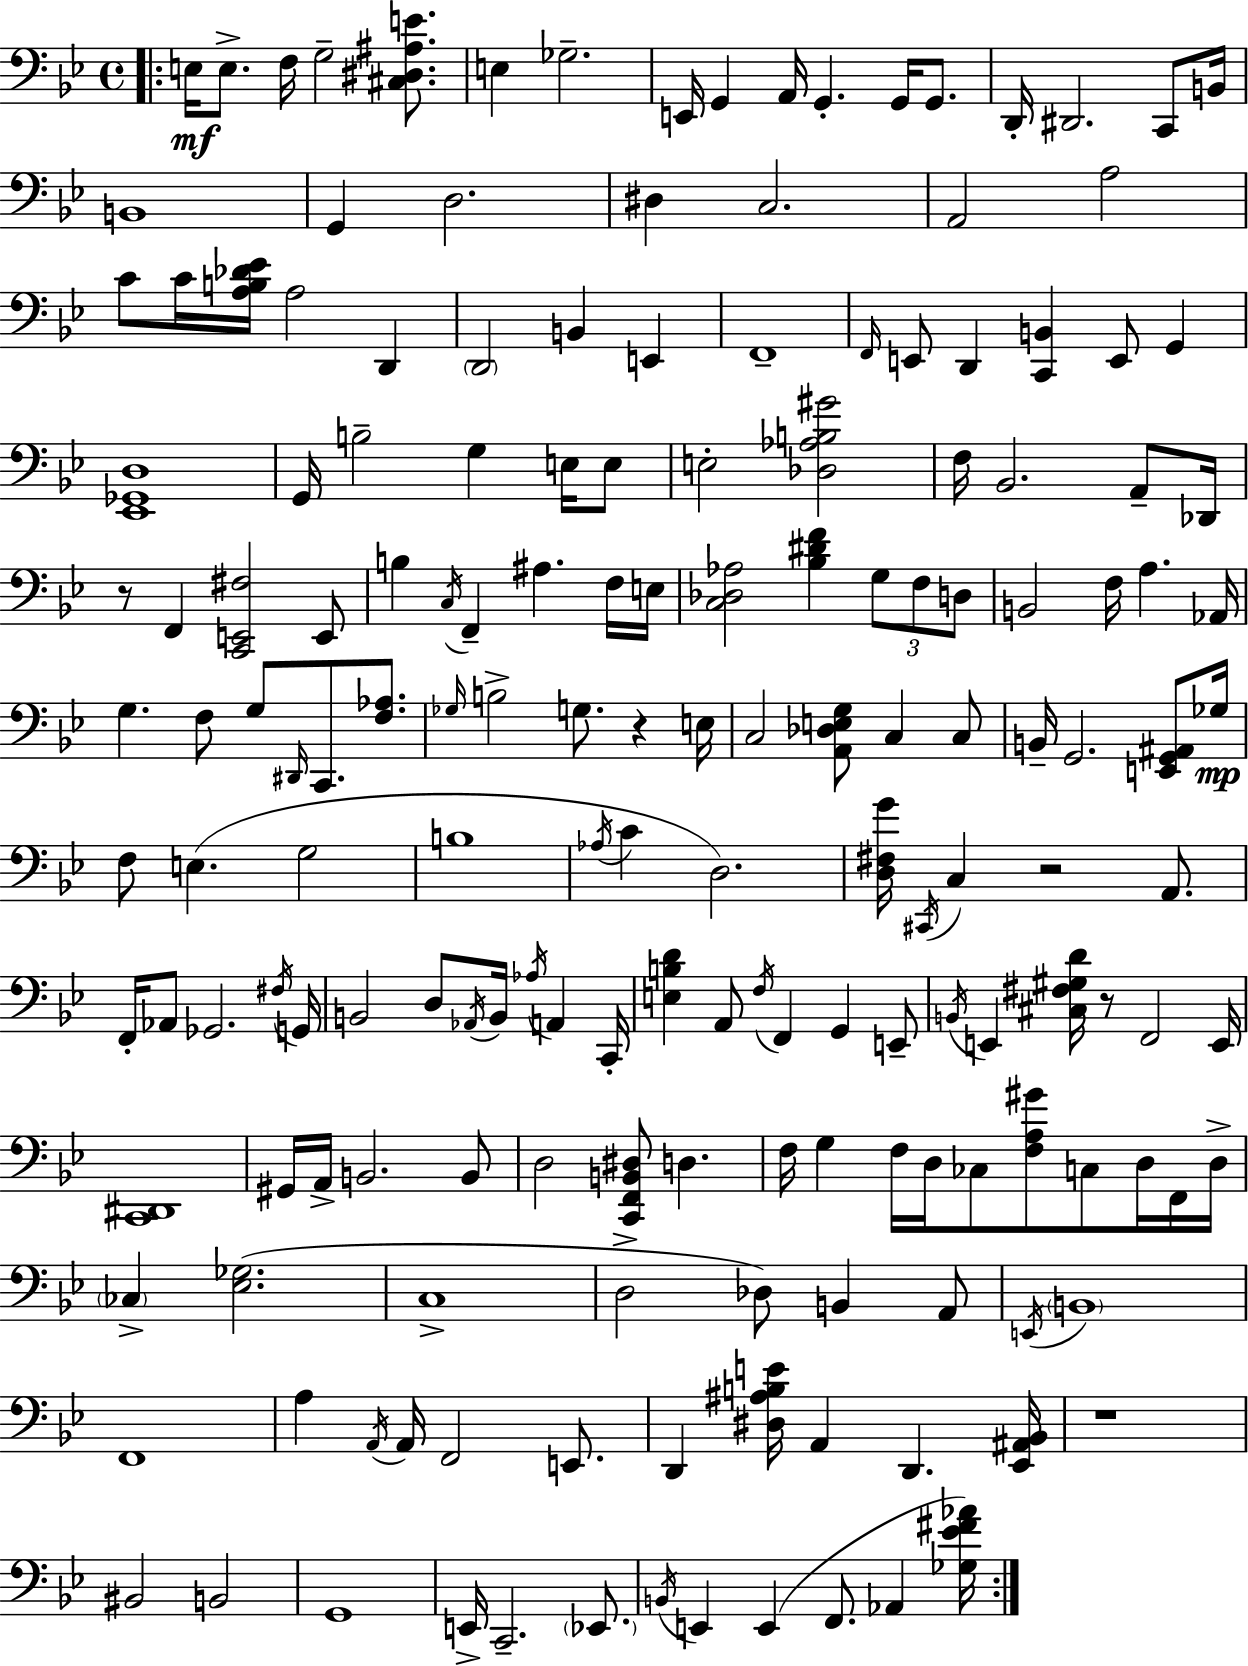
E3/s E3/e. F3/s G3/h [C#3,D#3,A#3,E4]/e. E3/q Gb3/h. E2/s G2/q A2/s G2/q. G2/s G2/e. D2/s D#2/h. C2/e B2/s B2/w G2/q D3/h. D#3/q C3/h. A2/h A3/h C4/e C4/s [A3,B3,Db4,Eb4]/s A3/h D2/q D2/h B2/q E2/q F2/w {F2/s} E2/e D2/q [C2,B2]/q E2/e G2/q [Eb2,Gb2,D3]/w G2/s B3/h G3/q E3/s E3/e E3/h [Db3,Ab3,B3,G#4]/h F3/s Bb2/h. A2/e Db2/s R/e F2/q [C2,E2,F#3]/h E2/e B3/q {C3/s} F2/q A#3/q. F3/s E3/s [C3,Db3,Ab3]/h [Bb3,D#4,F4]/q 3(G3/e F3/e D3/e) B2/h F3/s A3/q. Ab2/s G3/q. F3/e G3/e {D#2/s} C2/e. [F3,Ab3]/e. {Gb3/s} B3/h G3/e. R/q E3/s C3/h [A2,Db3,E3,G3]/e C3/q C3/e B2/s G2/h. [E2,G2,A#2]/e Gb3/s F3/e E3/q. G3/h B3/w {Ab3/s} C4/q D3/h. [D3,F#3,G4]/s {C#2/s} C3/q R/h A2/e. F2/s Ab2/e Gb2/h. {F#3/s} G2/s B2/h D3/e {Ab2/s} B2/s {Ab3/s} A2/q C2/s [E3,B3,D4]/q A2/e {F3/s} F2/q G2/q E2/e {B2/s} E2/q [C#3,F#3,G#3,D4]/s R/e F2/h E2/s [C2,D#2]/w G#2/s A2/s B2/h. B2/e D3/h [C2,F2,B2,D#3]/e D3/q. F3/s G3/q F3/s D3/s Cb3/e [F3,A3,G#4]/e C3/e D3/s F2/s D3/s Cb3/q [Eb3,Gb3]/h. C3/w D3/h Db3/e B2/q A2/e {E2/s} B2/w F2/w A3/q {A2/s} A2/s F2/h E2/e. D2/q [D#3,A#3,B3,E4]/s A2/q D2/q. [Eb2,A#2,Bb2]/s R/w B#2/h B2/h G2/w E2/s C2/h. Eb2/e. {B2/s} E2/q E2/q F2/e. Ab2/q [Gb3,Eb4,F#4,Ab4]/s